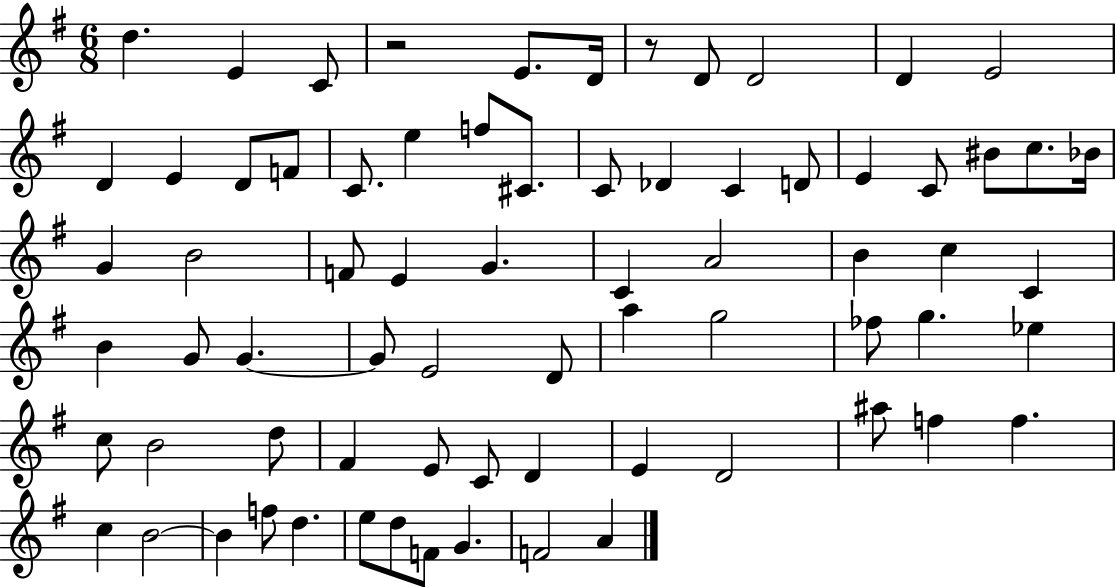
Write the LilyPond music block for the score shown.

{
  \clef treble
  \numericTimeSignature
  \time 6/8
  \key g \major
  d''4. e'4 c'8 | r2 e'8. d'16 | r8 d'8 d'2 | d'4 e'2 | \break d'4 e'4 d'8 f'8 | c'8. e''4 f''8 cis'8. | c'8 des'4 c'4 d'8 | e'4 c'8 bis'8 c''8. bes'16 | \break g'4 b'2 | f'8 e'4 g'4. | c'4 a'2 | b'4 c''4 c'4 | \break b'4 g'8 g'4.~ | g'8 e'2 d'8 | a''4 g''2 | fes''8 g''4. ees''4 | \break c''8 b'2 d''8 | fis'4 e'8 c'8 d'4 | e'4 d'2 | ais''8 f''4 f''4. | \break c''4 b'2~ | b'4 f''8 d''4. | e''8 d''8 f'8 g'4. | f'2 a'4 | \break \bar "|."
}